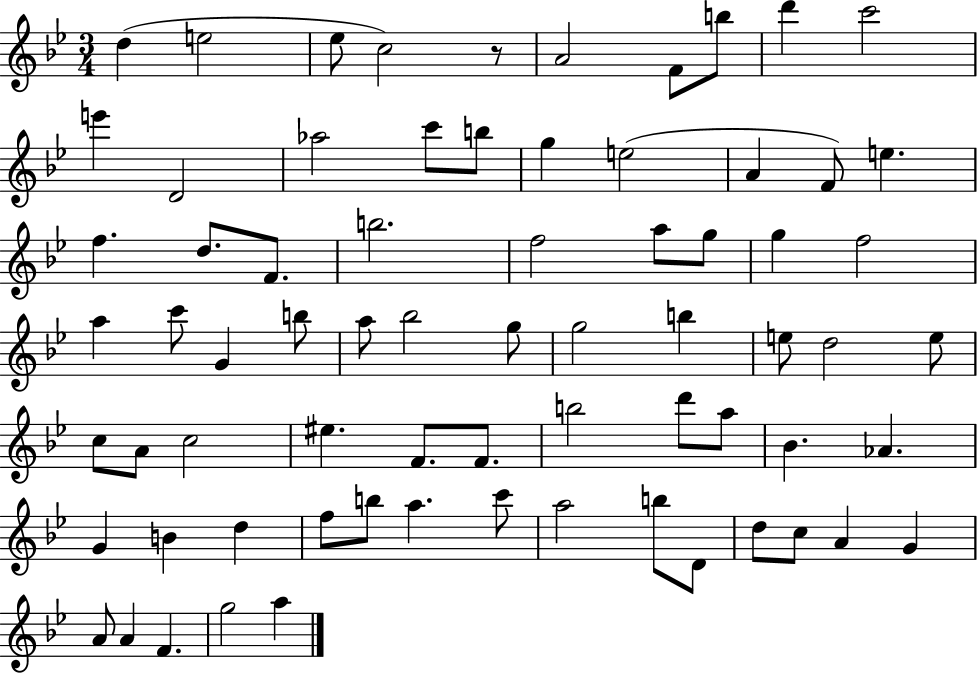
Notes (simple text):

D5/q E5/h Eb5/e C5/h R/e A4/h F4/e B5/e D6/q C6/h E6/q D4/h Ab5/h C6/e B5/e G5/q E5/h A4/q F4/e E5/q. F5/q. D5/e. F4/e. B5/h. F5/h A5/e G5/e G5/q F5/h A5/q C6/e G4/q B5/e A5/e Bb5/h G5/e G5/h B5/q E5/e D5/h E5/e C5/e A4/e C5/h E#5/q. F4/e. F4/e. B5/h D6/e A5/e Bb4/q. Ab4/q. G4/q B4/q D5/q F5/e B5/e A5/q. C6/e A5/h B5/e D4/e D5/e C5/e A4/q G4/q A4/e A4/q F4/q. G5/h A5/q